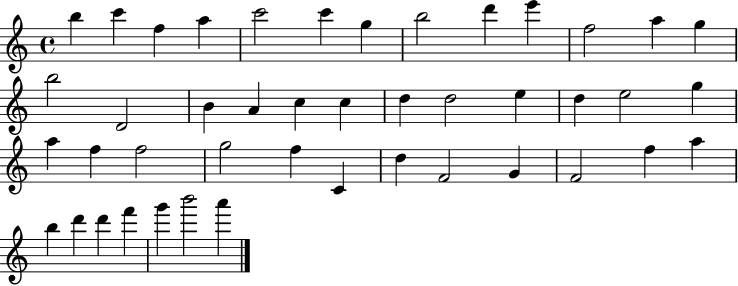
B5/q C6/q F5/q A5/q C6/h C6/q G5/q B5/h D6/q E6/q F5/h A5/q G5/q B5/h D4/h B4/q A4/q C5/q C5/q D5/q D5/h E5/q D5/q E5/h G5/q A5/q F5/q F5/h G5/h F5/q C4/q D5/q F4/h G4/q F4/h F5/q A5/q B5/q D6/q D6/q F6/q G6/q B6/h A6/q